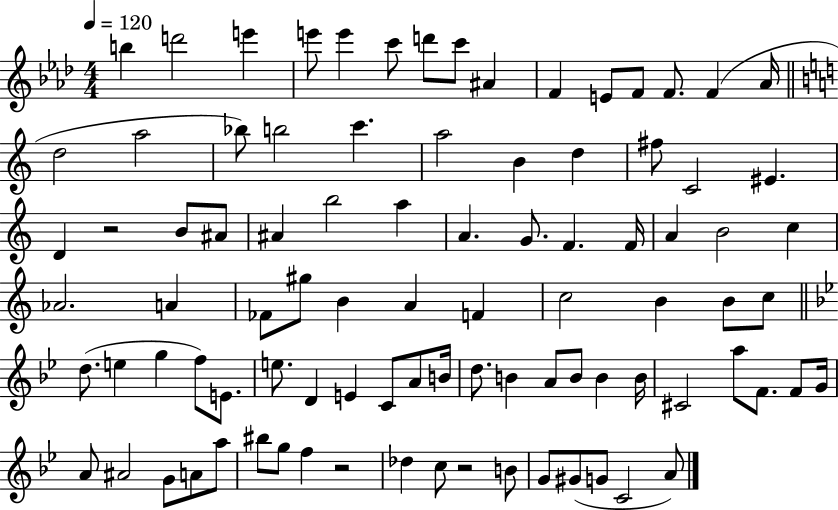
{
  \clef treble
  \numericTimeSignature
  \time 4/4
  \key aes \major
  \tempo 4 = 120
  b''4 d'''2 e'''4 | e'''8 e'''4 c'''8 d'''8 c'''8 ais'4 | f'4 e'8 f'8 f'8. f'4( aes'16 | \bar "||" \break \key c \major d''2 a''2 | bes''8) b''2 c'''4. | a''2 b'4 d''4 | fis''8 c'2 eis'4. | \break d'4 r2 b'8 ais'8 | ais'4 b''2 a''4 | a'4. g'8. f'4. f'16 | a'4 b'2 c''4 | \break aes'2. a'4 | fes'8 gis''8 b'4 a'4 f'4 | c''2 b'4 b'8 c''8 | \bar "||" \break \key g \minor d''8.( e''4 g''4 f''8) e'8. | e''8. d'4 e'4 c'8 a'8 b'16 | d''8. b'4 a'8 b'8 b'4 b'16 | cis'2 a''8 f'8. f'8 g'16 | \break a'8 ais'2 g'8 a'8 a''8 | bis''8 g''8 f''4 r2 | des''4 c''8 r2 b'8 | g'8 gis'8( g'8 c'2 a'8) | \break \bar "|."
}